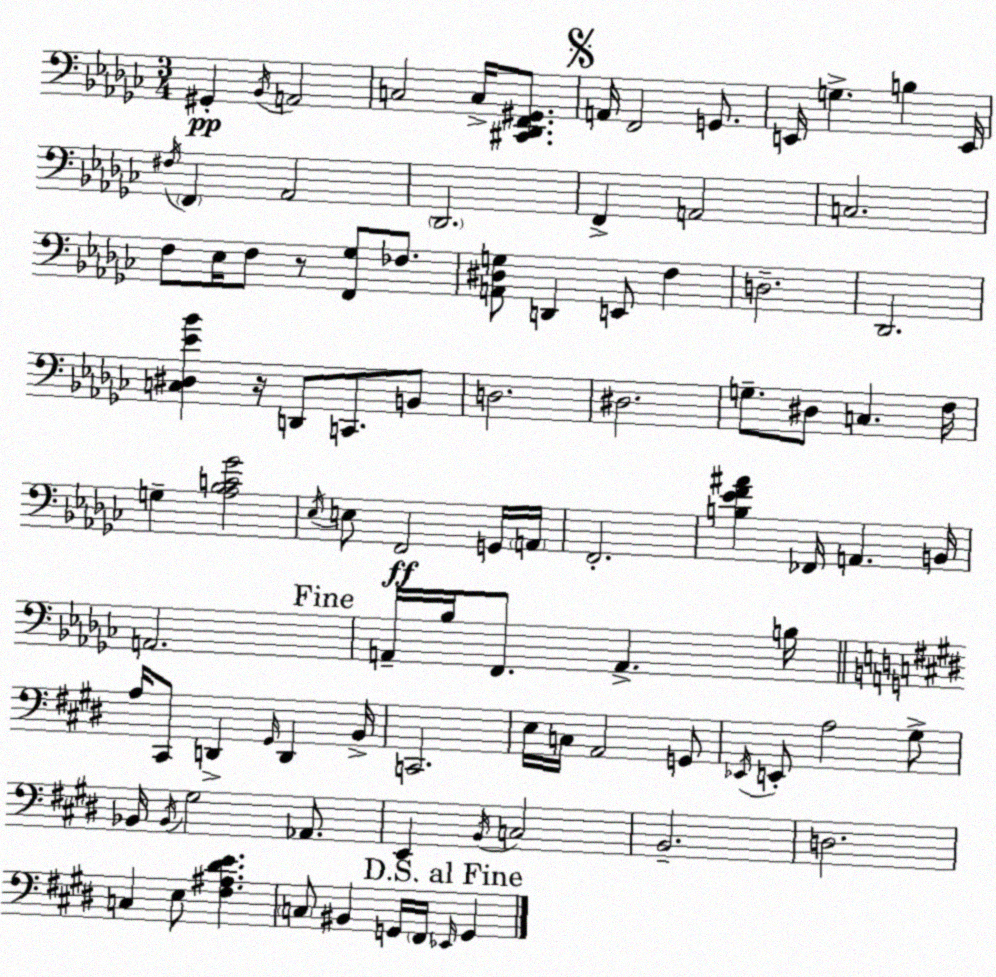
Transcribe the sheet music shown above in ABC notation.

X:1
T:
M:3/4
L:1/8
K:Ebm clef=bass
!pp!.^G,,2 {/B,,/2} =A,,4 | =C,4 !accent!=C,/2 [^C,,D,,F,,^G,,]3/2 !segno!| =A,,/2 F,,4 =G,,3/2 | =E,,/2 !accent!=G,3 =B,2 =E,,/2 |
{/^F,/2} =F,,2 A,,4 | D,,6 | !accent!F,,2 =A,,4 | =C,6 |
F, E,/2 F, z [F,,G,] _F,3/2 | [=A,,^D,=G,] =D,,2 =E,, F,2 | !tenuto!=D,6 | D,,6 |
[=C,^D,EB]2 z/2 =D,, =C,,3/2 =B,, | =D,6 | ^D,6 | !tenuto!=G,3/2 ^D, =C,3 F,/2 |
!tenuto!=G,2 [A,B,=C_G]4 | {/E,/2} =E, !ff!F,,4 =G,,/2 =A,,/2 | .F,,6 | [=B,EF^A]2 _F,,/2 =A,,3 =B,,/2 |
=A,,6 "^Fine"| !tenuto!=A,,/2 B,/2 F,,3/2 !accent!=A,,3 =B,/2 ||
K:E clef=bass
A,/2 C,, !accent!=D,,2 {G,,/2} =D,,2 !accent!B,,/2 | =C,,6 | E,/2 =C,/2 A,,4 =G,, | {/_E,,/2} .=E,, A,4 !accent!G, |
_B,,/2 {/_B,,/2} G,4 _A,,3/2 | E,,2 {/B,,/2} =C,4 | !tenuto!B,,6 | =D,6 |
=C,2 E, [F,^A,DE]3 | =C, ^B,,2 =G,,/2 F,,/2 {_E,,/2} =G,,2 "^D.S. al Fine"|]